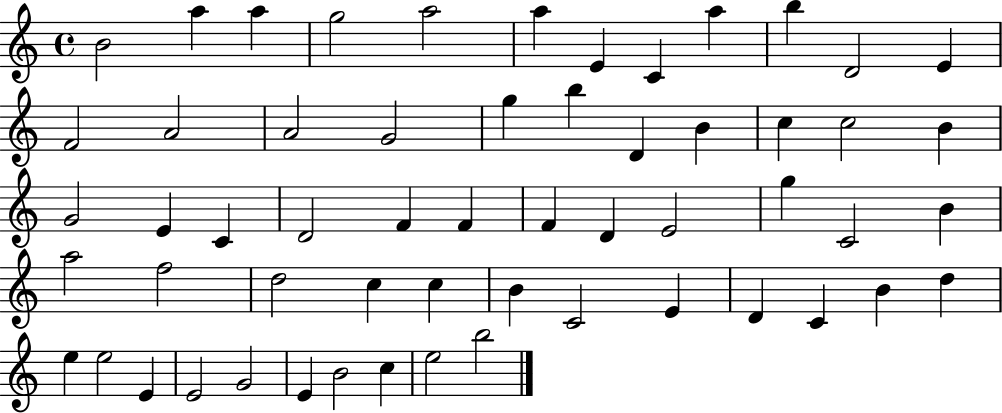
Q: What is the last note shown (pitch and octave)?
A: B5